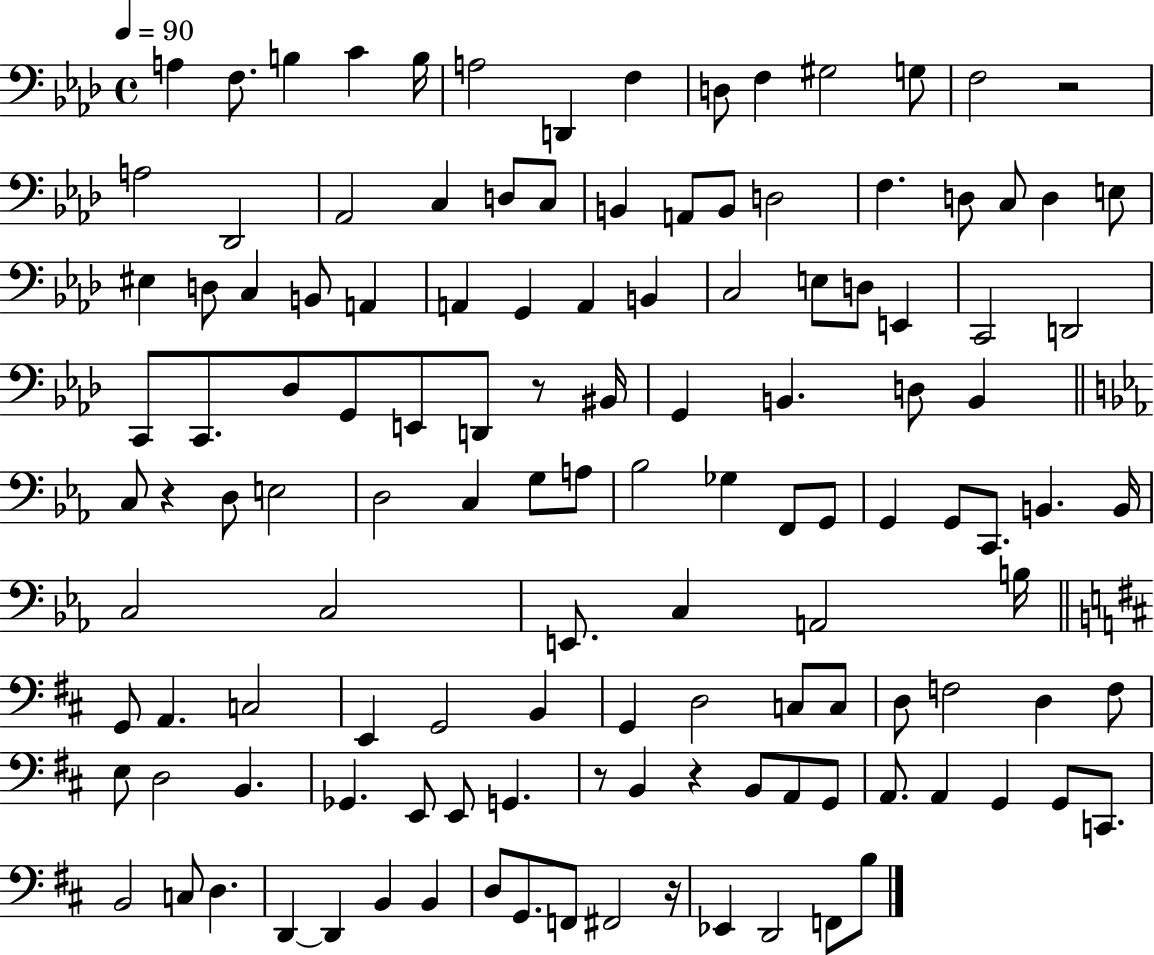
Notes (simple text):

A3/q F3/e. B3/q C4/q B3/s A3/h D2/q F3/q D3/e F3/q G#3/h G3/e F3/h R/h A3/h Db2/h Ab2/h C3/q D3/e C3/e B2/q A2/e B2/e D3/h F3/q. D3/e C3/e D3/q E3/e E#3/q D3/e C3/q B2/e A2/q A2/q G2/q A2/q B2/q C3/h E3/e D3/e E2/q C2/h D2/h C2/e C2/e. Db3/e G2/e E2/e D2/e R/e B#2/s G2/q B2/q. D3/e B2/q C3/e R/q D3/e E3/h D3/h C3/q G3/e A3/e Bb3/h Gb3/q F2/e G2/e G2/q G2/e C2/e. B2/q. B2/s C3/h C3/h E2/e. C3/q A2/h B3/s G2/e A2/q. C3/h E2/q G2/h B2/q G2/q D3/h C3/e C3/e D3/e F3/h D3/q F3/e E3/e D3/h B2/q. Gb2/q. E2/e E2/e G2/q. R/e B2/q R/q B2/e A2/e G2/e A2/e. A2/q G2/q G2/e C2/e. B2/h C3/e D3/q. D2/q D2/q B2/q B2/q D3/e G2/e. F2/e F#2/h R/s Eb2/q D2/h F2/e B3/e